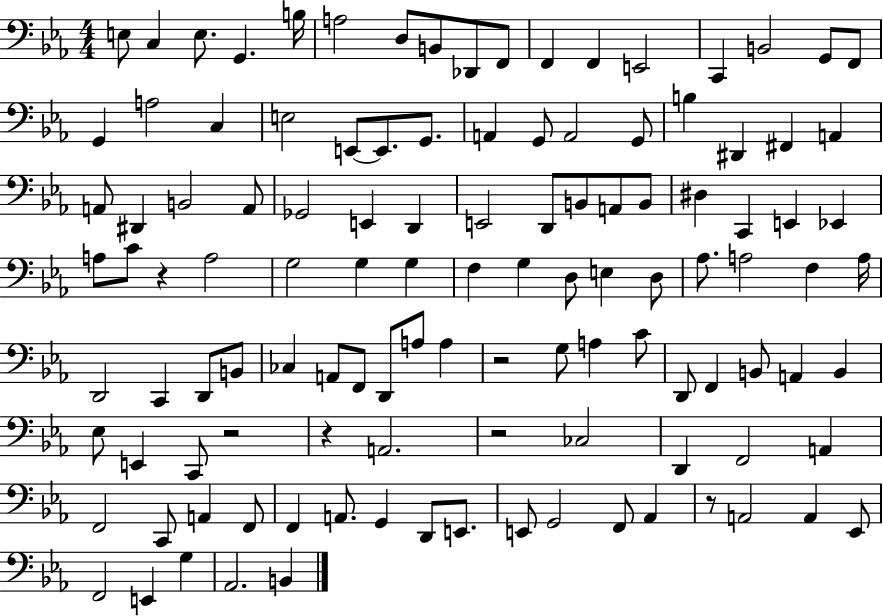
E3/e C3/q E3/e. G2/q. B3/s A3/h D3/e B2/e Db2/e F2/e F2/q F2/q E2/h C2/q B2/h G2/e F2/e G2/q A3/h C3/q E3/h E2/e E2/e. G2/e. A2/q G2/e A2/h G2/e B3/q D#2/q F#2/q A2/q A2/e D#2/q B2/h A2/e Gb2/h E2/q D2/q E2/h D2/e B2/e A2/e B2/e D#3/q C2/q E2/q Eb2/q A3/e C4/e R/q A3/h G3/h G3/q G3/q F3/q G3/q D3/e E3/q D3/e Ab3/e. A3/h F3/q A3/s D2/h C2/q D2/e B2/e Cb3/q A2/e F2/e D2/e A3/e A3/q R/h G3/e A3/q C4/e D2/e F2/q B2/e A2/q B2/q Eb3/e E2/q C2/e R/h R/q A2/h. R/h Cb3/h D2/q F2/h A2/q F2/h C2/e A2/q F2/e F2/q A2/e. G2/q D2/e E2/e. E2/e G2/h F2/e Ab2/q R/e A2/h A2/q Eb2/e F2/h E2/q G3/q Ab2/h. B2/q